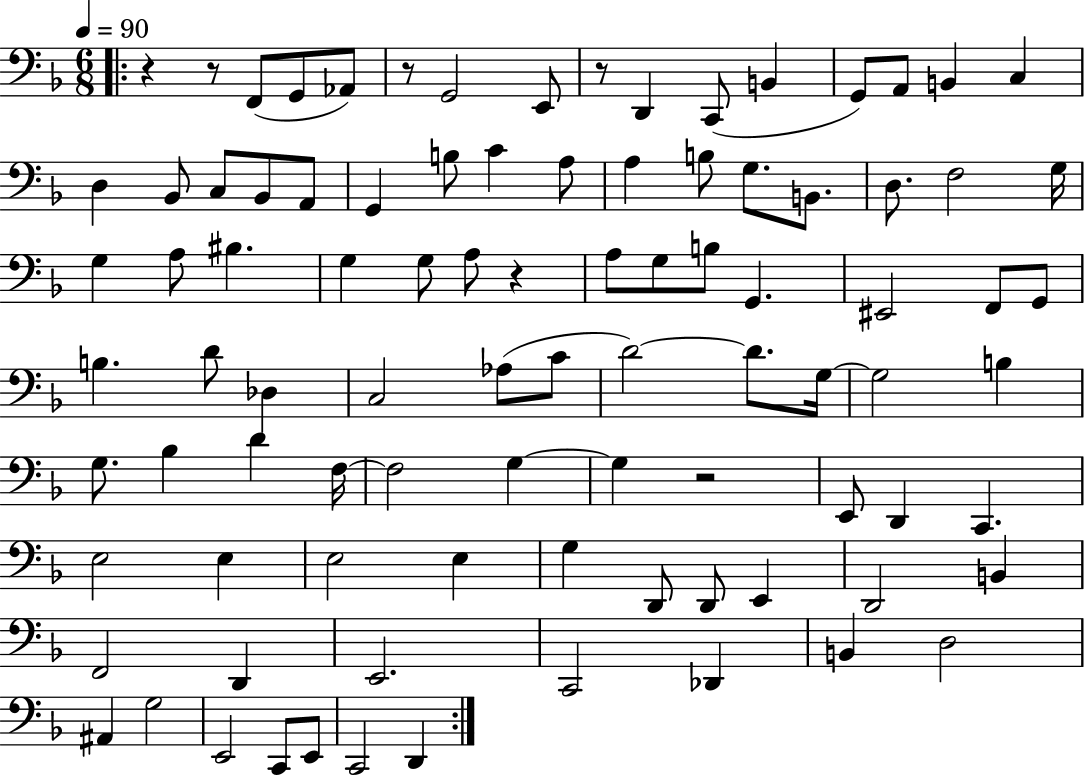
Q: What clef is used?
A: bass